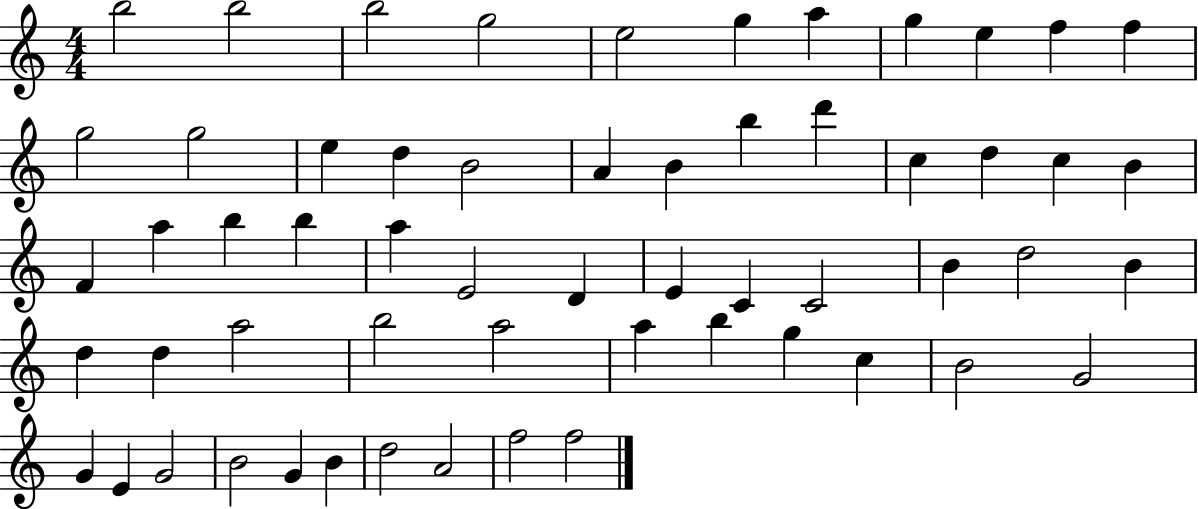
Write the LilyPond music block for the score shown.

{
  \clef treble
  \numericTimeSignature
  \time 4/4
  \key c \major
  b''2 b''2 | b''2 g''2 | e''2 g''4 a''4 | g''4 e''4 f''4 f''4 | \break g''2 g''2 | e''4 d''4 b'2 | a'4 b'4 b''4 d'''4 | c''4 d''4 c''4 b'4 | \break f'4 a''4 b''4 b''4 | a''4 e'2 d'4 | e'4 c'4 c'2 | b'4 d''2 b'4 | \break d''4 d''4 a''2 | b''2 a''2 | a''4 b''4 g''4 c''4 | b'2 g'2 | \break g'4 e'4 g'2 | b'2 g'4 b'4 | d''2 a'2 | f''2 f''2 | \break \bar "|."
}